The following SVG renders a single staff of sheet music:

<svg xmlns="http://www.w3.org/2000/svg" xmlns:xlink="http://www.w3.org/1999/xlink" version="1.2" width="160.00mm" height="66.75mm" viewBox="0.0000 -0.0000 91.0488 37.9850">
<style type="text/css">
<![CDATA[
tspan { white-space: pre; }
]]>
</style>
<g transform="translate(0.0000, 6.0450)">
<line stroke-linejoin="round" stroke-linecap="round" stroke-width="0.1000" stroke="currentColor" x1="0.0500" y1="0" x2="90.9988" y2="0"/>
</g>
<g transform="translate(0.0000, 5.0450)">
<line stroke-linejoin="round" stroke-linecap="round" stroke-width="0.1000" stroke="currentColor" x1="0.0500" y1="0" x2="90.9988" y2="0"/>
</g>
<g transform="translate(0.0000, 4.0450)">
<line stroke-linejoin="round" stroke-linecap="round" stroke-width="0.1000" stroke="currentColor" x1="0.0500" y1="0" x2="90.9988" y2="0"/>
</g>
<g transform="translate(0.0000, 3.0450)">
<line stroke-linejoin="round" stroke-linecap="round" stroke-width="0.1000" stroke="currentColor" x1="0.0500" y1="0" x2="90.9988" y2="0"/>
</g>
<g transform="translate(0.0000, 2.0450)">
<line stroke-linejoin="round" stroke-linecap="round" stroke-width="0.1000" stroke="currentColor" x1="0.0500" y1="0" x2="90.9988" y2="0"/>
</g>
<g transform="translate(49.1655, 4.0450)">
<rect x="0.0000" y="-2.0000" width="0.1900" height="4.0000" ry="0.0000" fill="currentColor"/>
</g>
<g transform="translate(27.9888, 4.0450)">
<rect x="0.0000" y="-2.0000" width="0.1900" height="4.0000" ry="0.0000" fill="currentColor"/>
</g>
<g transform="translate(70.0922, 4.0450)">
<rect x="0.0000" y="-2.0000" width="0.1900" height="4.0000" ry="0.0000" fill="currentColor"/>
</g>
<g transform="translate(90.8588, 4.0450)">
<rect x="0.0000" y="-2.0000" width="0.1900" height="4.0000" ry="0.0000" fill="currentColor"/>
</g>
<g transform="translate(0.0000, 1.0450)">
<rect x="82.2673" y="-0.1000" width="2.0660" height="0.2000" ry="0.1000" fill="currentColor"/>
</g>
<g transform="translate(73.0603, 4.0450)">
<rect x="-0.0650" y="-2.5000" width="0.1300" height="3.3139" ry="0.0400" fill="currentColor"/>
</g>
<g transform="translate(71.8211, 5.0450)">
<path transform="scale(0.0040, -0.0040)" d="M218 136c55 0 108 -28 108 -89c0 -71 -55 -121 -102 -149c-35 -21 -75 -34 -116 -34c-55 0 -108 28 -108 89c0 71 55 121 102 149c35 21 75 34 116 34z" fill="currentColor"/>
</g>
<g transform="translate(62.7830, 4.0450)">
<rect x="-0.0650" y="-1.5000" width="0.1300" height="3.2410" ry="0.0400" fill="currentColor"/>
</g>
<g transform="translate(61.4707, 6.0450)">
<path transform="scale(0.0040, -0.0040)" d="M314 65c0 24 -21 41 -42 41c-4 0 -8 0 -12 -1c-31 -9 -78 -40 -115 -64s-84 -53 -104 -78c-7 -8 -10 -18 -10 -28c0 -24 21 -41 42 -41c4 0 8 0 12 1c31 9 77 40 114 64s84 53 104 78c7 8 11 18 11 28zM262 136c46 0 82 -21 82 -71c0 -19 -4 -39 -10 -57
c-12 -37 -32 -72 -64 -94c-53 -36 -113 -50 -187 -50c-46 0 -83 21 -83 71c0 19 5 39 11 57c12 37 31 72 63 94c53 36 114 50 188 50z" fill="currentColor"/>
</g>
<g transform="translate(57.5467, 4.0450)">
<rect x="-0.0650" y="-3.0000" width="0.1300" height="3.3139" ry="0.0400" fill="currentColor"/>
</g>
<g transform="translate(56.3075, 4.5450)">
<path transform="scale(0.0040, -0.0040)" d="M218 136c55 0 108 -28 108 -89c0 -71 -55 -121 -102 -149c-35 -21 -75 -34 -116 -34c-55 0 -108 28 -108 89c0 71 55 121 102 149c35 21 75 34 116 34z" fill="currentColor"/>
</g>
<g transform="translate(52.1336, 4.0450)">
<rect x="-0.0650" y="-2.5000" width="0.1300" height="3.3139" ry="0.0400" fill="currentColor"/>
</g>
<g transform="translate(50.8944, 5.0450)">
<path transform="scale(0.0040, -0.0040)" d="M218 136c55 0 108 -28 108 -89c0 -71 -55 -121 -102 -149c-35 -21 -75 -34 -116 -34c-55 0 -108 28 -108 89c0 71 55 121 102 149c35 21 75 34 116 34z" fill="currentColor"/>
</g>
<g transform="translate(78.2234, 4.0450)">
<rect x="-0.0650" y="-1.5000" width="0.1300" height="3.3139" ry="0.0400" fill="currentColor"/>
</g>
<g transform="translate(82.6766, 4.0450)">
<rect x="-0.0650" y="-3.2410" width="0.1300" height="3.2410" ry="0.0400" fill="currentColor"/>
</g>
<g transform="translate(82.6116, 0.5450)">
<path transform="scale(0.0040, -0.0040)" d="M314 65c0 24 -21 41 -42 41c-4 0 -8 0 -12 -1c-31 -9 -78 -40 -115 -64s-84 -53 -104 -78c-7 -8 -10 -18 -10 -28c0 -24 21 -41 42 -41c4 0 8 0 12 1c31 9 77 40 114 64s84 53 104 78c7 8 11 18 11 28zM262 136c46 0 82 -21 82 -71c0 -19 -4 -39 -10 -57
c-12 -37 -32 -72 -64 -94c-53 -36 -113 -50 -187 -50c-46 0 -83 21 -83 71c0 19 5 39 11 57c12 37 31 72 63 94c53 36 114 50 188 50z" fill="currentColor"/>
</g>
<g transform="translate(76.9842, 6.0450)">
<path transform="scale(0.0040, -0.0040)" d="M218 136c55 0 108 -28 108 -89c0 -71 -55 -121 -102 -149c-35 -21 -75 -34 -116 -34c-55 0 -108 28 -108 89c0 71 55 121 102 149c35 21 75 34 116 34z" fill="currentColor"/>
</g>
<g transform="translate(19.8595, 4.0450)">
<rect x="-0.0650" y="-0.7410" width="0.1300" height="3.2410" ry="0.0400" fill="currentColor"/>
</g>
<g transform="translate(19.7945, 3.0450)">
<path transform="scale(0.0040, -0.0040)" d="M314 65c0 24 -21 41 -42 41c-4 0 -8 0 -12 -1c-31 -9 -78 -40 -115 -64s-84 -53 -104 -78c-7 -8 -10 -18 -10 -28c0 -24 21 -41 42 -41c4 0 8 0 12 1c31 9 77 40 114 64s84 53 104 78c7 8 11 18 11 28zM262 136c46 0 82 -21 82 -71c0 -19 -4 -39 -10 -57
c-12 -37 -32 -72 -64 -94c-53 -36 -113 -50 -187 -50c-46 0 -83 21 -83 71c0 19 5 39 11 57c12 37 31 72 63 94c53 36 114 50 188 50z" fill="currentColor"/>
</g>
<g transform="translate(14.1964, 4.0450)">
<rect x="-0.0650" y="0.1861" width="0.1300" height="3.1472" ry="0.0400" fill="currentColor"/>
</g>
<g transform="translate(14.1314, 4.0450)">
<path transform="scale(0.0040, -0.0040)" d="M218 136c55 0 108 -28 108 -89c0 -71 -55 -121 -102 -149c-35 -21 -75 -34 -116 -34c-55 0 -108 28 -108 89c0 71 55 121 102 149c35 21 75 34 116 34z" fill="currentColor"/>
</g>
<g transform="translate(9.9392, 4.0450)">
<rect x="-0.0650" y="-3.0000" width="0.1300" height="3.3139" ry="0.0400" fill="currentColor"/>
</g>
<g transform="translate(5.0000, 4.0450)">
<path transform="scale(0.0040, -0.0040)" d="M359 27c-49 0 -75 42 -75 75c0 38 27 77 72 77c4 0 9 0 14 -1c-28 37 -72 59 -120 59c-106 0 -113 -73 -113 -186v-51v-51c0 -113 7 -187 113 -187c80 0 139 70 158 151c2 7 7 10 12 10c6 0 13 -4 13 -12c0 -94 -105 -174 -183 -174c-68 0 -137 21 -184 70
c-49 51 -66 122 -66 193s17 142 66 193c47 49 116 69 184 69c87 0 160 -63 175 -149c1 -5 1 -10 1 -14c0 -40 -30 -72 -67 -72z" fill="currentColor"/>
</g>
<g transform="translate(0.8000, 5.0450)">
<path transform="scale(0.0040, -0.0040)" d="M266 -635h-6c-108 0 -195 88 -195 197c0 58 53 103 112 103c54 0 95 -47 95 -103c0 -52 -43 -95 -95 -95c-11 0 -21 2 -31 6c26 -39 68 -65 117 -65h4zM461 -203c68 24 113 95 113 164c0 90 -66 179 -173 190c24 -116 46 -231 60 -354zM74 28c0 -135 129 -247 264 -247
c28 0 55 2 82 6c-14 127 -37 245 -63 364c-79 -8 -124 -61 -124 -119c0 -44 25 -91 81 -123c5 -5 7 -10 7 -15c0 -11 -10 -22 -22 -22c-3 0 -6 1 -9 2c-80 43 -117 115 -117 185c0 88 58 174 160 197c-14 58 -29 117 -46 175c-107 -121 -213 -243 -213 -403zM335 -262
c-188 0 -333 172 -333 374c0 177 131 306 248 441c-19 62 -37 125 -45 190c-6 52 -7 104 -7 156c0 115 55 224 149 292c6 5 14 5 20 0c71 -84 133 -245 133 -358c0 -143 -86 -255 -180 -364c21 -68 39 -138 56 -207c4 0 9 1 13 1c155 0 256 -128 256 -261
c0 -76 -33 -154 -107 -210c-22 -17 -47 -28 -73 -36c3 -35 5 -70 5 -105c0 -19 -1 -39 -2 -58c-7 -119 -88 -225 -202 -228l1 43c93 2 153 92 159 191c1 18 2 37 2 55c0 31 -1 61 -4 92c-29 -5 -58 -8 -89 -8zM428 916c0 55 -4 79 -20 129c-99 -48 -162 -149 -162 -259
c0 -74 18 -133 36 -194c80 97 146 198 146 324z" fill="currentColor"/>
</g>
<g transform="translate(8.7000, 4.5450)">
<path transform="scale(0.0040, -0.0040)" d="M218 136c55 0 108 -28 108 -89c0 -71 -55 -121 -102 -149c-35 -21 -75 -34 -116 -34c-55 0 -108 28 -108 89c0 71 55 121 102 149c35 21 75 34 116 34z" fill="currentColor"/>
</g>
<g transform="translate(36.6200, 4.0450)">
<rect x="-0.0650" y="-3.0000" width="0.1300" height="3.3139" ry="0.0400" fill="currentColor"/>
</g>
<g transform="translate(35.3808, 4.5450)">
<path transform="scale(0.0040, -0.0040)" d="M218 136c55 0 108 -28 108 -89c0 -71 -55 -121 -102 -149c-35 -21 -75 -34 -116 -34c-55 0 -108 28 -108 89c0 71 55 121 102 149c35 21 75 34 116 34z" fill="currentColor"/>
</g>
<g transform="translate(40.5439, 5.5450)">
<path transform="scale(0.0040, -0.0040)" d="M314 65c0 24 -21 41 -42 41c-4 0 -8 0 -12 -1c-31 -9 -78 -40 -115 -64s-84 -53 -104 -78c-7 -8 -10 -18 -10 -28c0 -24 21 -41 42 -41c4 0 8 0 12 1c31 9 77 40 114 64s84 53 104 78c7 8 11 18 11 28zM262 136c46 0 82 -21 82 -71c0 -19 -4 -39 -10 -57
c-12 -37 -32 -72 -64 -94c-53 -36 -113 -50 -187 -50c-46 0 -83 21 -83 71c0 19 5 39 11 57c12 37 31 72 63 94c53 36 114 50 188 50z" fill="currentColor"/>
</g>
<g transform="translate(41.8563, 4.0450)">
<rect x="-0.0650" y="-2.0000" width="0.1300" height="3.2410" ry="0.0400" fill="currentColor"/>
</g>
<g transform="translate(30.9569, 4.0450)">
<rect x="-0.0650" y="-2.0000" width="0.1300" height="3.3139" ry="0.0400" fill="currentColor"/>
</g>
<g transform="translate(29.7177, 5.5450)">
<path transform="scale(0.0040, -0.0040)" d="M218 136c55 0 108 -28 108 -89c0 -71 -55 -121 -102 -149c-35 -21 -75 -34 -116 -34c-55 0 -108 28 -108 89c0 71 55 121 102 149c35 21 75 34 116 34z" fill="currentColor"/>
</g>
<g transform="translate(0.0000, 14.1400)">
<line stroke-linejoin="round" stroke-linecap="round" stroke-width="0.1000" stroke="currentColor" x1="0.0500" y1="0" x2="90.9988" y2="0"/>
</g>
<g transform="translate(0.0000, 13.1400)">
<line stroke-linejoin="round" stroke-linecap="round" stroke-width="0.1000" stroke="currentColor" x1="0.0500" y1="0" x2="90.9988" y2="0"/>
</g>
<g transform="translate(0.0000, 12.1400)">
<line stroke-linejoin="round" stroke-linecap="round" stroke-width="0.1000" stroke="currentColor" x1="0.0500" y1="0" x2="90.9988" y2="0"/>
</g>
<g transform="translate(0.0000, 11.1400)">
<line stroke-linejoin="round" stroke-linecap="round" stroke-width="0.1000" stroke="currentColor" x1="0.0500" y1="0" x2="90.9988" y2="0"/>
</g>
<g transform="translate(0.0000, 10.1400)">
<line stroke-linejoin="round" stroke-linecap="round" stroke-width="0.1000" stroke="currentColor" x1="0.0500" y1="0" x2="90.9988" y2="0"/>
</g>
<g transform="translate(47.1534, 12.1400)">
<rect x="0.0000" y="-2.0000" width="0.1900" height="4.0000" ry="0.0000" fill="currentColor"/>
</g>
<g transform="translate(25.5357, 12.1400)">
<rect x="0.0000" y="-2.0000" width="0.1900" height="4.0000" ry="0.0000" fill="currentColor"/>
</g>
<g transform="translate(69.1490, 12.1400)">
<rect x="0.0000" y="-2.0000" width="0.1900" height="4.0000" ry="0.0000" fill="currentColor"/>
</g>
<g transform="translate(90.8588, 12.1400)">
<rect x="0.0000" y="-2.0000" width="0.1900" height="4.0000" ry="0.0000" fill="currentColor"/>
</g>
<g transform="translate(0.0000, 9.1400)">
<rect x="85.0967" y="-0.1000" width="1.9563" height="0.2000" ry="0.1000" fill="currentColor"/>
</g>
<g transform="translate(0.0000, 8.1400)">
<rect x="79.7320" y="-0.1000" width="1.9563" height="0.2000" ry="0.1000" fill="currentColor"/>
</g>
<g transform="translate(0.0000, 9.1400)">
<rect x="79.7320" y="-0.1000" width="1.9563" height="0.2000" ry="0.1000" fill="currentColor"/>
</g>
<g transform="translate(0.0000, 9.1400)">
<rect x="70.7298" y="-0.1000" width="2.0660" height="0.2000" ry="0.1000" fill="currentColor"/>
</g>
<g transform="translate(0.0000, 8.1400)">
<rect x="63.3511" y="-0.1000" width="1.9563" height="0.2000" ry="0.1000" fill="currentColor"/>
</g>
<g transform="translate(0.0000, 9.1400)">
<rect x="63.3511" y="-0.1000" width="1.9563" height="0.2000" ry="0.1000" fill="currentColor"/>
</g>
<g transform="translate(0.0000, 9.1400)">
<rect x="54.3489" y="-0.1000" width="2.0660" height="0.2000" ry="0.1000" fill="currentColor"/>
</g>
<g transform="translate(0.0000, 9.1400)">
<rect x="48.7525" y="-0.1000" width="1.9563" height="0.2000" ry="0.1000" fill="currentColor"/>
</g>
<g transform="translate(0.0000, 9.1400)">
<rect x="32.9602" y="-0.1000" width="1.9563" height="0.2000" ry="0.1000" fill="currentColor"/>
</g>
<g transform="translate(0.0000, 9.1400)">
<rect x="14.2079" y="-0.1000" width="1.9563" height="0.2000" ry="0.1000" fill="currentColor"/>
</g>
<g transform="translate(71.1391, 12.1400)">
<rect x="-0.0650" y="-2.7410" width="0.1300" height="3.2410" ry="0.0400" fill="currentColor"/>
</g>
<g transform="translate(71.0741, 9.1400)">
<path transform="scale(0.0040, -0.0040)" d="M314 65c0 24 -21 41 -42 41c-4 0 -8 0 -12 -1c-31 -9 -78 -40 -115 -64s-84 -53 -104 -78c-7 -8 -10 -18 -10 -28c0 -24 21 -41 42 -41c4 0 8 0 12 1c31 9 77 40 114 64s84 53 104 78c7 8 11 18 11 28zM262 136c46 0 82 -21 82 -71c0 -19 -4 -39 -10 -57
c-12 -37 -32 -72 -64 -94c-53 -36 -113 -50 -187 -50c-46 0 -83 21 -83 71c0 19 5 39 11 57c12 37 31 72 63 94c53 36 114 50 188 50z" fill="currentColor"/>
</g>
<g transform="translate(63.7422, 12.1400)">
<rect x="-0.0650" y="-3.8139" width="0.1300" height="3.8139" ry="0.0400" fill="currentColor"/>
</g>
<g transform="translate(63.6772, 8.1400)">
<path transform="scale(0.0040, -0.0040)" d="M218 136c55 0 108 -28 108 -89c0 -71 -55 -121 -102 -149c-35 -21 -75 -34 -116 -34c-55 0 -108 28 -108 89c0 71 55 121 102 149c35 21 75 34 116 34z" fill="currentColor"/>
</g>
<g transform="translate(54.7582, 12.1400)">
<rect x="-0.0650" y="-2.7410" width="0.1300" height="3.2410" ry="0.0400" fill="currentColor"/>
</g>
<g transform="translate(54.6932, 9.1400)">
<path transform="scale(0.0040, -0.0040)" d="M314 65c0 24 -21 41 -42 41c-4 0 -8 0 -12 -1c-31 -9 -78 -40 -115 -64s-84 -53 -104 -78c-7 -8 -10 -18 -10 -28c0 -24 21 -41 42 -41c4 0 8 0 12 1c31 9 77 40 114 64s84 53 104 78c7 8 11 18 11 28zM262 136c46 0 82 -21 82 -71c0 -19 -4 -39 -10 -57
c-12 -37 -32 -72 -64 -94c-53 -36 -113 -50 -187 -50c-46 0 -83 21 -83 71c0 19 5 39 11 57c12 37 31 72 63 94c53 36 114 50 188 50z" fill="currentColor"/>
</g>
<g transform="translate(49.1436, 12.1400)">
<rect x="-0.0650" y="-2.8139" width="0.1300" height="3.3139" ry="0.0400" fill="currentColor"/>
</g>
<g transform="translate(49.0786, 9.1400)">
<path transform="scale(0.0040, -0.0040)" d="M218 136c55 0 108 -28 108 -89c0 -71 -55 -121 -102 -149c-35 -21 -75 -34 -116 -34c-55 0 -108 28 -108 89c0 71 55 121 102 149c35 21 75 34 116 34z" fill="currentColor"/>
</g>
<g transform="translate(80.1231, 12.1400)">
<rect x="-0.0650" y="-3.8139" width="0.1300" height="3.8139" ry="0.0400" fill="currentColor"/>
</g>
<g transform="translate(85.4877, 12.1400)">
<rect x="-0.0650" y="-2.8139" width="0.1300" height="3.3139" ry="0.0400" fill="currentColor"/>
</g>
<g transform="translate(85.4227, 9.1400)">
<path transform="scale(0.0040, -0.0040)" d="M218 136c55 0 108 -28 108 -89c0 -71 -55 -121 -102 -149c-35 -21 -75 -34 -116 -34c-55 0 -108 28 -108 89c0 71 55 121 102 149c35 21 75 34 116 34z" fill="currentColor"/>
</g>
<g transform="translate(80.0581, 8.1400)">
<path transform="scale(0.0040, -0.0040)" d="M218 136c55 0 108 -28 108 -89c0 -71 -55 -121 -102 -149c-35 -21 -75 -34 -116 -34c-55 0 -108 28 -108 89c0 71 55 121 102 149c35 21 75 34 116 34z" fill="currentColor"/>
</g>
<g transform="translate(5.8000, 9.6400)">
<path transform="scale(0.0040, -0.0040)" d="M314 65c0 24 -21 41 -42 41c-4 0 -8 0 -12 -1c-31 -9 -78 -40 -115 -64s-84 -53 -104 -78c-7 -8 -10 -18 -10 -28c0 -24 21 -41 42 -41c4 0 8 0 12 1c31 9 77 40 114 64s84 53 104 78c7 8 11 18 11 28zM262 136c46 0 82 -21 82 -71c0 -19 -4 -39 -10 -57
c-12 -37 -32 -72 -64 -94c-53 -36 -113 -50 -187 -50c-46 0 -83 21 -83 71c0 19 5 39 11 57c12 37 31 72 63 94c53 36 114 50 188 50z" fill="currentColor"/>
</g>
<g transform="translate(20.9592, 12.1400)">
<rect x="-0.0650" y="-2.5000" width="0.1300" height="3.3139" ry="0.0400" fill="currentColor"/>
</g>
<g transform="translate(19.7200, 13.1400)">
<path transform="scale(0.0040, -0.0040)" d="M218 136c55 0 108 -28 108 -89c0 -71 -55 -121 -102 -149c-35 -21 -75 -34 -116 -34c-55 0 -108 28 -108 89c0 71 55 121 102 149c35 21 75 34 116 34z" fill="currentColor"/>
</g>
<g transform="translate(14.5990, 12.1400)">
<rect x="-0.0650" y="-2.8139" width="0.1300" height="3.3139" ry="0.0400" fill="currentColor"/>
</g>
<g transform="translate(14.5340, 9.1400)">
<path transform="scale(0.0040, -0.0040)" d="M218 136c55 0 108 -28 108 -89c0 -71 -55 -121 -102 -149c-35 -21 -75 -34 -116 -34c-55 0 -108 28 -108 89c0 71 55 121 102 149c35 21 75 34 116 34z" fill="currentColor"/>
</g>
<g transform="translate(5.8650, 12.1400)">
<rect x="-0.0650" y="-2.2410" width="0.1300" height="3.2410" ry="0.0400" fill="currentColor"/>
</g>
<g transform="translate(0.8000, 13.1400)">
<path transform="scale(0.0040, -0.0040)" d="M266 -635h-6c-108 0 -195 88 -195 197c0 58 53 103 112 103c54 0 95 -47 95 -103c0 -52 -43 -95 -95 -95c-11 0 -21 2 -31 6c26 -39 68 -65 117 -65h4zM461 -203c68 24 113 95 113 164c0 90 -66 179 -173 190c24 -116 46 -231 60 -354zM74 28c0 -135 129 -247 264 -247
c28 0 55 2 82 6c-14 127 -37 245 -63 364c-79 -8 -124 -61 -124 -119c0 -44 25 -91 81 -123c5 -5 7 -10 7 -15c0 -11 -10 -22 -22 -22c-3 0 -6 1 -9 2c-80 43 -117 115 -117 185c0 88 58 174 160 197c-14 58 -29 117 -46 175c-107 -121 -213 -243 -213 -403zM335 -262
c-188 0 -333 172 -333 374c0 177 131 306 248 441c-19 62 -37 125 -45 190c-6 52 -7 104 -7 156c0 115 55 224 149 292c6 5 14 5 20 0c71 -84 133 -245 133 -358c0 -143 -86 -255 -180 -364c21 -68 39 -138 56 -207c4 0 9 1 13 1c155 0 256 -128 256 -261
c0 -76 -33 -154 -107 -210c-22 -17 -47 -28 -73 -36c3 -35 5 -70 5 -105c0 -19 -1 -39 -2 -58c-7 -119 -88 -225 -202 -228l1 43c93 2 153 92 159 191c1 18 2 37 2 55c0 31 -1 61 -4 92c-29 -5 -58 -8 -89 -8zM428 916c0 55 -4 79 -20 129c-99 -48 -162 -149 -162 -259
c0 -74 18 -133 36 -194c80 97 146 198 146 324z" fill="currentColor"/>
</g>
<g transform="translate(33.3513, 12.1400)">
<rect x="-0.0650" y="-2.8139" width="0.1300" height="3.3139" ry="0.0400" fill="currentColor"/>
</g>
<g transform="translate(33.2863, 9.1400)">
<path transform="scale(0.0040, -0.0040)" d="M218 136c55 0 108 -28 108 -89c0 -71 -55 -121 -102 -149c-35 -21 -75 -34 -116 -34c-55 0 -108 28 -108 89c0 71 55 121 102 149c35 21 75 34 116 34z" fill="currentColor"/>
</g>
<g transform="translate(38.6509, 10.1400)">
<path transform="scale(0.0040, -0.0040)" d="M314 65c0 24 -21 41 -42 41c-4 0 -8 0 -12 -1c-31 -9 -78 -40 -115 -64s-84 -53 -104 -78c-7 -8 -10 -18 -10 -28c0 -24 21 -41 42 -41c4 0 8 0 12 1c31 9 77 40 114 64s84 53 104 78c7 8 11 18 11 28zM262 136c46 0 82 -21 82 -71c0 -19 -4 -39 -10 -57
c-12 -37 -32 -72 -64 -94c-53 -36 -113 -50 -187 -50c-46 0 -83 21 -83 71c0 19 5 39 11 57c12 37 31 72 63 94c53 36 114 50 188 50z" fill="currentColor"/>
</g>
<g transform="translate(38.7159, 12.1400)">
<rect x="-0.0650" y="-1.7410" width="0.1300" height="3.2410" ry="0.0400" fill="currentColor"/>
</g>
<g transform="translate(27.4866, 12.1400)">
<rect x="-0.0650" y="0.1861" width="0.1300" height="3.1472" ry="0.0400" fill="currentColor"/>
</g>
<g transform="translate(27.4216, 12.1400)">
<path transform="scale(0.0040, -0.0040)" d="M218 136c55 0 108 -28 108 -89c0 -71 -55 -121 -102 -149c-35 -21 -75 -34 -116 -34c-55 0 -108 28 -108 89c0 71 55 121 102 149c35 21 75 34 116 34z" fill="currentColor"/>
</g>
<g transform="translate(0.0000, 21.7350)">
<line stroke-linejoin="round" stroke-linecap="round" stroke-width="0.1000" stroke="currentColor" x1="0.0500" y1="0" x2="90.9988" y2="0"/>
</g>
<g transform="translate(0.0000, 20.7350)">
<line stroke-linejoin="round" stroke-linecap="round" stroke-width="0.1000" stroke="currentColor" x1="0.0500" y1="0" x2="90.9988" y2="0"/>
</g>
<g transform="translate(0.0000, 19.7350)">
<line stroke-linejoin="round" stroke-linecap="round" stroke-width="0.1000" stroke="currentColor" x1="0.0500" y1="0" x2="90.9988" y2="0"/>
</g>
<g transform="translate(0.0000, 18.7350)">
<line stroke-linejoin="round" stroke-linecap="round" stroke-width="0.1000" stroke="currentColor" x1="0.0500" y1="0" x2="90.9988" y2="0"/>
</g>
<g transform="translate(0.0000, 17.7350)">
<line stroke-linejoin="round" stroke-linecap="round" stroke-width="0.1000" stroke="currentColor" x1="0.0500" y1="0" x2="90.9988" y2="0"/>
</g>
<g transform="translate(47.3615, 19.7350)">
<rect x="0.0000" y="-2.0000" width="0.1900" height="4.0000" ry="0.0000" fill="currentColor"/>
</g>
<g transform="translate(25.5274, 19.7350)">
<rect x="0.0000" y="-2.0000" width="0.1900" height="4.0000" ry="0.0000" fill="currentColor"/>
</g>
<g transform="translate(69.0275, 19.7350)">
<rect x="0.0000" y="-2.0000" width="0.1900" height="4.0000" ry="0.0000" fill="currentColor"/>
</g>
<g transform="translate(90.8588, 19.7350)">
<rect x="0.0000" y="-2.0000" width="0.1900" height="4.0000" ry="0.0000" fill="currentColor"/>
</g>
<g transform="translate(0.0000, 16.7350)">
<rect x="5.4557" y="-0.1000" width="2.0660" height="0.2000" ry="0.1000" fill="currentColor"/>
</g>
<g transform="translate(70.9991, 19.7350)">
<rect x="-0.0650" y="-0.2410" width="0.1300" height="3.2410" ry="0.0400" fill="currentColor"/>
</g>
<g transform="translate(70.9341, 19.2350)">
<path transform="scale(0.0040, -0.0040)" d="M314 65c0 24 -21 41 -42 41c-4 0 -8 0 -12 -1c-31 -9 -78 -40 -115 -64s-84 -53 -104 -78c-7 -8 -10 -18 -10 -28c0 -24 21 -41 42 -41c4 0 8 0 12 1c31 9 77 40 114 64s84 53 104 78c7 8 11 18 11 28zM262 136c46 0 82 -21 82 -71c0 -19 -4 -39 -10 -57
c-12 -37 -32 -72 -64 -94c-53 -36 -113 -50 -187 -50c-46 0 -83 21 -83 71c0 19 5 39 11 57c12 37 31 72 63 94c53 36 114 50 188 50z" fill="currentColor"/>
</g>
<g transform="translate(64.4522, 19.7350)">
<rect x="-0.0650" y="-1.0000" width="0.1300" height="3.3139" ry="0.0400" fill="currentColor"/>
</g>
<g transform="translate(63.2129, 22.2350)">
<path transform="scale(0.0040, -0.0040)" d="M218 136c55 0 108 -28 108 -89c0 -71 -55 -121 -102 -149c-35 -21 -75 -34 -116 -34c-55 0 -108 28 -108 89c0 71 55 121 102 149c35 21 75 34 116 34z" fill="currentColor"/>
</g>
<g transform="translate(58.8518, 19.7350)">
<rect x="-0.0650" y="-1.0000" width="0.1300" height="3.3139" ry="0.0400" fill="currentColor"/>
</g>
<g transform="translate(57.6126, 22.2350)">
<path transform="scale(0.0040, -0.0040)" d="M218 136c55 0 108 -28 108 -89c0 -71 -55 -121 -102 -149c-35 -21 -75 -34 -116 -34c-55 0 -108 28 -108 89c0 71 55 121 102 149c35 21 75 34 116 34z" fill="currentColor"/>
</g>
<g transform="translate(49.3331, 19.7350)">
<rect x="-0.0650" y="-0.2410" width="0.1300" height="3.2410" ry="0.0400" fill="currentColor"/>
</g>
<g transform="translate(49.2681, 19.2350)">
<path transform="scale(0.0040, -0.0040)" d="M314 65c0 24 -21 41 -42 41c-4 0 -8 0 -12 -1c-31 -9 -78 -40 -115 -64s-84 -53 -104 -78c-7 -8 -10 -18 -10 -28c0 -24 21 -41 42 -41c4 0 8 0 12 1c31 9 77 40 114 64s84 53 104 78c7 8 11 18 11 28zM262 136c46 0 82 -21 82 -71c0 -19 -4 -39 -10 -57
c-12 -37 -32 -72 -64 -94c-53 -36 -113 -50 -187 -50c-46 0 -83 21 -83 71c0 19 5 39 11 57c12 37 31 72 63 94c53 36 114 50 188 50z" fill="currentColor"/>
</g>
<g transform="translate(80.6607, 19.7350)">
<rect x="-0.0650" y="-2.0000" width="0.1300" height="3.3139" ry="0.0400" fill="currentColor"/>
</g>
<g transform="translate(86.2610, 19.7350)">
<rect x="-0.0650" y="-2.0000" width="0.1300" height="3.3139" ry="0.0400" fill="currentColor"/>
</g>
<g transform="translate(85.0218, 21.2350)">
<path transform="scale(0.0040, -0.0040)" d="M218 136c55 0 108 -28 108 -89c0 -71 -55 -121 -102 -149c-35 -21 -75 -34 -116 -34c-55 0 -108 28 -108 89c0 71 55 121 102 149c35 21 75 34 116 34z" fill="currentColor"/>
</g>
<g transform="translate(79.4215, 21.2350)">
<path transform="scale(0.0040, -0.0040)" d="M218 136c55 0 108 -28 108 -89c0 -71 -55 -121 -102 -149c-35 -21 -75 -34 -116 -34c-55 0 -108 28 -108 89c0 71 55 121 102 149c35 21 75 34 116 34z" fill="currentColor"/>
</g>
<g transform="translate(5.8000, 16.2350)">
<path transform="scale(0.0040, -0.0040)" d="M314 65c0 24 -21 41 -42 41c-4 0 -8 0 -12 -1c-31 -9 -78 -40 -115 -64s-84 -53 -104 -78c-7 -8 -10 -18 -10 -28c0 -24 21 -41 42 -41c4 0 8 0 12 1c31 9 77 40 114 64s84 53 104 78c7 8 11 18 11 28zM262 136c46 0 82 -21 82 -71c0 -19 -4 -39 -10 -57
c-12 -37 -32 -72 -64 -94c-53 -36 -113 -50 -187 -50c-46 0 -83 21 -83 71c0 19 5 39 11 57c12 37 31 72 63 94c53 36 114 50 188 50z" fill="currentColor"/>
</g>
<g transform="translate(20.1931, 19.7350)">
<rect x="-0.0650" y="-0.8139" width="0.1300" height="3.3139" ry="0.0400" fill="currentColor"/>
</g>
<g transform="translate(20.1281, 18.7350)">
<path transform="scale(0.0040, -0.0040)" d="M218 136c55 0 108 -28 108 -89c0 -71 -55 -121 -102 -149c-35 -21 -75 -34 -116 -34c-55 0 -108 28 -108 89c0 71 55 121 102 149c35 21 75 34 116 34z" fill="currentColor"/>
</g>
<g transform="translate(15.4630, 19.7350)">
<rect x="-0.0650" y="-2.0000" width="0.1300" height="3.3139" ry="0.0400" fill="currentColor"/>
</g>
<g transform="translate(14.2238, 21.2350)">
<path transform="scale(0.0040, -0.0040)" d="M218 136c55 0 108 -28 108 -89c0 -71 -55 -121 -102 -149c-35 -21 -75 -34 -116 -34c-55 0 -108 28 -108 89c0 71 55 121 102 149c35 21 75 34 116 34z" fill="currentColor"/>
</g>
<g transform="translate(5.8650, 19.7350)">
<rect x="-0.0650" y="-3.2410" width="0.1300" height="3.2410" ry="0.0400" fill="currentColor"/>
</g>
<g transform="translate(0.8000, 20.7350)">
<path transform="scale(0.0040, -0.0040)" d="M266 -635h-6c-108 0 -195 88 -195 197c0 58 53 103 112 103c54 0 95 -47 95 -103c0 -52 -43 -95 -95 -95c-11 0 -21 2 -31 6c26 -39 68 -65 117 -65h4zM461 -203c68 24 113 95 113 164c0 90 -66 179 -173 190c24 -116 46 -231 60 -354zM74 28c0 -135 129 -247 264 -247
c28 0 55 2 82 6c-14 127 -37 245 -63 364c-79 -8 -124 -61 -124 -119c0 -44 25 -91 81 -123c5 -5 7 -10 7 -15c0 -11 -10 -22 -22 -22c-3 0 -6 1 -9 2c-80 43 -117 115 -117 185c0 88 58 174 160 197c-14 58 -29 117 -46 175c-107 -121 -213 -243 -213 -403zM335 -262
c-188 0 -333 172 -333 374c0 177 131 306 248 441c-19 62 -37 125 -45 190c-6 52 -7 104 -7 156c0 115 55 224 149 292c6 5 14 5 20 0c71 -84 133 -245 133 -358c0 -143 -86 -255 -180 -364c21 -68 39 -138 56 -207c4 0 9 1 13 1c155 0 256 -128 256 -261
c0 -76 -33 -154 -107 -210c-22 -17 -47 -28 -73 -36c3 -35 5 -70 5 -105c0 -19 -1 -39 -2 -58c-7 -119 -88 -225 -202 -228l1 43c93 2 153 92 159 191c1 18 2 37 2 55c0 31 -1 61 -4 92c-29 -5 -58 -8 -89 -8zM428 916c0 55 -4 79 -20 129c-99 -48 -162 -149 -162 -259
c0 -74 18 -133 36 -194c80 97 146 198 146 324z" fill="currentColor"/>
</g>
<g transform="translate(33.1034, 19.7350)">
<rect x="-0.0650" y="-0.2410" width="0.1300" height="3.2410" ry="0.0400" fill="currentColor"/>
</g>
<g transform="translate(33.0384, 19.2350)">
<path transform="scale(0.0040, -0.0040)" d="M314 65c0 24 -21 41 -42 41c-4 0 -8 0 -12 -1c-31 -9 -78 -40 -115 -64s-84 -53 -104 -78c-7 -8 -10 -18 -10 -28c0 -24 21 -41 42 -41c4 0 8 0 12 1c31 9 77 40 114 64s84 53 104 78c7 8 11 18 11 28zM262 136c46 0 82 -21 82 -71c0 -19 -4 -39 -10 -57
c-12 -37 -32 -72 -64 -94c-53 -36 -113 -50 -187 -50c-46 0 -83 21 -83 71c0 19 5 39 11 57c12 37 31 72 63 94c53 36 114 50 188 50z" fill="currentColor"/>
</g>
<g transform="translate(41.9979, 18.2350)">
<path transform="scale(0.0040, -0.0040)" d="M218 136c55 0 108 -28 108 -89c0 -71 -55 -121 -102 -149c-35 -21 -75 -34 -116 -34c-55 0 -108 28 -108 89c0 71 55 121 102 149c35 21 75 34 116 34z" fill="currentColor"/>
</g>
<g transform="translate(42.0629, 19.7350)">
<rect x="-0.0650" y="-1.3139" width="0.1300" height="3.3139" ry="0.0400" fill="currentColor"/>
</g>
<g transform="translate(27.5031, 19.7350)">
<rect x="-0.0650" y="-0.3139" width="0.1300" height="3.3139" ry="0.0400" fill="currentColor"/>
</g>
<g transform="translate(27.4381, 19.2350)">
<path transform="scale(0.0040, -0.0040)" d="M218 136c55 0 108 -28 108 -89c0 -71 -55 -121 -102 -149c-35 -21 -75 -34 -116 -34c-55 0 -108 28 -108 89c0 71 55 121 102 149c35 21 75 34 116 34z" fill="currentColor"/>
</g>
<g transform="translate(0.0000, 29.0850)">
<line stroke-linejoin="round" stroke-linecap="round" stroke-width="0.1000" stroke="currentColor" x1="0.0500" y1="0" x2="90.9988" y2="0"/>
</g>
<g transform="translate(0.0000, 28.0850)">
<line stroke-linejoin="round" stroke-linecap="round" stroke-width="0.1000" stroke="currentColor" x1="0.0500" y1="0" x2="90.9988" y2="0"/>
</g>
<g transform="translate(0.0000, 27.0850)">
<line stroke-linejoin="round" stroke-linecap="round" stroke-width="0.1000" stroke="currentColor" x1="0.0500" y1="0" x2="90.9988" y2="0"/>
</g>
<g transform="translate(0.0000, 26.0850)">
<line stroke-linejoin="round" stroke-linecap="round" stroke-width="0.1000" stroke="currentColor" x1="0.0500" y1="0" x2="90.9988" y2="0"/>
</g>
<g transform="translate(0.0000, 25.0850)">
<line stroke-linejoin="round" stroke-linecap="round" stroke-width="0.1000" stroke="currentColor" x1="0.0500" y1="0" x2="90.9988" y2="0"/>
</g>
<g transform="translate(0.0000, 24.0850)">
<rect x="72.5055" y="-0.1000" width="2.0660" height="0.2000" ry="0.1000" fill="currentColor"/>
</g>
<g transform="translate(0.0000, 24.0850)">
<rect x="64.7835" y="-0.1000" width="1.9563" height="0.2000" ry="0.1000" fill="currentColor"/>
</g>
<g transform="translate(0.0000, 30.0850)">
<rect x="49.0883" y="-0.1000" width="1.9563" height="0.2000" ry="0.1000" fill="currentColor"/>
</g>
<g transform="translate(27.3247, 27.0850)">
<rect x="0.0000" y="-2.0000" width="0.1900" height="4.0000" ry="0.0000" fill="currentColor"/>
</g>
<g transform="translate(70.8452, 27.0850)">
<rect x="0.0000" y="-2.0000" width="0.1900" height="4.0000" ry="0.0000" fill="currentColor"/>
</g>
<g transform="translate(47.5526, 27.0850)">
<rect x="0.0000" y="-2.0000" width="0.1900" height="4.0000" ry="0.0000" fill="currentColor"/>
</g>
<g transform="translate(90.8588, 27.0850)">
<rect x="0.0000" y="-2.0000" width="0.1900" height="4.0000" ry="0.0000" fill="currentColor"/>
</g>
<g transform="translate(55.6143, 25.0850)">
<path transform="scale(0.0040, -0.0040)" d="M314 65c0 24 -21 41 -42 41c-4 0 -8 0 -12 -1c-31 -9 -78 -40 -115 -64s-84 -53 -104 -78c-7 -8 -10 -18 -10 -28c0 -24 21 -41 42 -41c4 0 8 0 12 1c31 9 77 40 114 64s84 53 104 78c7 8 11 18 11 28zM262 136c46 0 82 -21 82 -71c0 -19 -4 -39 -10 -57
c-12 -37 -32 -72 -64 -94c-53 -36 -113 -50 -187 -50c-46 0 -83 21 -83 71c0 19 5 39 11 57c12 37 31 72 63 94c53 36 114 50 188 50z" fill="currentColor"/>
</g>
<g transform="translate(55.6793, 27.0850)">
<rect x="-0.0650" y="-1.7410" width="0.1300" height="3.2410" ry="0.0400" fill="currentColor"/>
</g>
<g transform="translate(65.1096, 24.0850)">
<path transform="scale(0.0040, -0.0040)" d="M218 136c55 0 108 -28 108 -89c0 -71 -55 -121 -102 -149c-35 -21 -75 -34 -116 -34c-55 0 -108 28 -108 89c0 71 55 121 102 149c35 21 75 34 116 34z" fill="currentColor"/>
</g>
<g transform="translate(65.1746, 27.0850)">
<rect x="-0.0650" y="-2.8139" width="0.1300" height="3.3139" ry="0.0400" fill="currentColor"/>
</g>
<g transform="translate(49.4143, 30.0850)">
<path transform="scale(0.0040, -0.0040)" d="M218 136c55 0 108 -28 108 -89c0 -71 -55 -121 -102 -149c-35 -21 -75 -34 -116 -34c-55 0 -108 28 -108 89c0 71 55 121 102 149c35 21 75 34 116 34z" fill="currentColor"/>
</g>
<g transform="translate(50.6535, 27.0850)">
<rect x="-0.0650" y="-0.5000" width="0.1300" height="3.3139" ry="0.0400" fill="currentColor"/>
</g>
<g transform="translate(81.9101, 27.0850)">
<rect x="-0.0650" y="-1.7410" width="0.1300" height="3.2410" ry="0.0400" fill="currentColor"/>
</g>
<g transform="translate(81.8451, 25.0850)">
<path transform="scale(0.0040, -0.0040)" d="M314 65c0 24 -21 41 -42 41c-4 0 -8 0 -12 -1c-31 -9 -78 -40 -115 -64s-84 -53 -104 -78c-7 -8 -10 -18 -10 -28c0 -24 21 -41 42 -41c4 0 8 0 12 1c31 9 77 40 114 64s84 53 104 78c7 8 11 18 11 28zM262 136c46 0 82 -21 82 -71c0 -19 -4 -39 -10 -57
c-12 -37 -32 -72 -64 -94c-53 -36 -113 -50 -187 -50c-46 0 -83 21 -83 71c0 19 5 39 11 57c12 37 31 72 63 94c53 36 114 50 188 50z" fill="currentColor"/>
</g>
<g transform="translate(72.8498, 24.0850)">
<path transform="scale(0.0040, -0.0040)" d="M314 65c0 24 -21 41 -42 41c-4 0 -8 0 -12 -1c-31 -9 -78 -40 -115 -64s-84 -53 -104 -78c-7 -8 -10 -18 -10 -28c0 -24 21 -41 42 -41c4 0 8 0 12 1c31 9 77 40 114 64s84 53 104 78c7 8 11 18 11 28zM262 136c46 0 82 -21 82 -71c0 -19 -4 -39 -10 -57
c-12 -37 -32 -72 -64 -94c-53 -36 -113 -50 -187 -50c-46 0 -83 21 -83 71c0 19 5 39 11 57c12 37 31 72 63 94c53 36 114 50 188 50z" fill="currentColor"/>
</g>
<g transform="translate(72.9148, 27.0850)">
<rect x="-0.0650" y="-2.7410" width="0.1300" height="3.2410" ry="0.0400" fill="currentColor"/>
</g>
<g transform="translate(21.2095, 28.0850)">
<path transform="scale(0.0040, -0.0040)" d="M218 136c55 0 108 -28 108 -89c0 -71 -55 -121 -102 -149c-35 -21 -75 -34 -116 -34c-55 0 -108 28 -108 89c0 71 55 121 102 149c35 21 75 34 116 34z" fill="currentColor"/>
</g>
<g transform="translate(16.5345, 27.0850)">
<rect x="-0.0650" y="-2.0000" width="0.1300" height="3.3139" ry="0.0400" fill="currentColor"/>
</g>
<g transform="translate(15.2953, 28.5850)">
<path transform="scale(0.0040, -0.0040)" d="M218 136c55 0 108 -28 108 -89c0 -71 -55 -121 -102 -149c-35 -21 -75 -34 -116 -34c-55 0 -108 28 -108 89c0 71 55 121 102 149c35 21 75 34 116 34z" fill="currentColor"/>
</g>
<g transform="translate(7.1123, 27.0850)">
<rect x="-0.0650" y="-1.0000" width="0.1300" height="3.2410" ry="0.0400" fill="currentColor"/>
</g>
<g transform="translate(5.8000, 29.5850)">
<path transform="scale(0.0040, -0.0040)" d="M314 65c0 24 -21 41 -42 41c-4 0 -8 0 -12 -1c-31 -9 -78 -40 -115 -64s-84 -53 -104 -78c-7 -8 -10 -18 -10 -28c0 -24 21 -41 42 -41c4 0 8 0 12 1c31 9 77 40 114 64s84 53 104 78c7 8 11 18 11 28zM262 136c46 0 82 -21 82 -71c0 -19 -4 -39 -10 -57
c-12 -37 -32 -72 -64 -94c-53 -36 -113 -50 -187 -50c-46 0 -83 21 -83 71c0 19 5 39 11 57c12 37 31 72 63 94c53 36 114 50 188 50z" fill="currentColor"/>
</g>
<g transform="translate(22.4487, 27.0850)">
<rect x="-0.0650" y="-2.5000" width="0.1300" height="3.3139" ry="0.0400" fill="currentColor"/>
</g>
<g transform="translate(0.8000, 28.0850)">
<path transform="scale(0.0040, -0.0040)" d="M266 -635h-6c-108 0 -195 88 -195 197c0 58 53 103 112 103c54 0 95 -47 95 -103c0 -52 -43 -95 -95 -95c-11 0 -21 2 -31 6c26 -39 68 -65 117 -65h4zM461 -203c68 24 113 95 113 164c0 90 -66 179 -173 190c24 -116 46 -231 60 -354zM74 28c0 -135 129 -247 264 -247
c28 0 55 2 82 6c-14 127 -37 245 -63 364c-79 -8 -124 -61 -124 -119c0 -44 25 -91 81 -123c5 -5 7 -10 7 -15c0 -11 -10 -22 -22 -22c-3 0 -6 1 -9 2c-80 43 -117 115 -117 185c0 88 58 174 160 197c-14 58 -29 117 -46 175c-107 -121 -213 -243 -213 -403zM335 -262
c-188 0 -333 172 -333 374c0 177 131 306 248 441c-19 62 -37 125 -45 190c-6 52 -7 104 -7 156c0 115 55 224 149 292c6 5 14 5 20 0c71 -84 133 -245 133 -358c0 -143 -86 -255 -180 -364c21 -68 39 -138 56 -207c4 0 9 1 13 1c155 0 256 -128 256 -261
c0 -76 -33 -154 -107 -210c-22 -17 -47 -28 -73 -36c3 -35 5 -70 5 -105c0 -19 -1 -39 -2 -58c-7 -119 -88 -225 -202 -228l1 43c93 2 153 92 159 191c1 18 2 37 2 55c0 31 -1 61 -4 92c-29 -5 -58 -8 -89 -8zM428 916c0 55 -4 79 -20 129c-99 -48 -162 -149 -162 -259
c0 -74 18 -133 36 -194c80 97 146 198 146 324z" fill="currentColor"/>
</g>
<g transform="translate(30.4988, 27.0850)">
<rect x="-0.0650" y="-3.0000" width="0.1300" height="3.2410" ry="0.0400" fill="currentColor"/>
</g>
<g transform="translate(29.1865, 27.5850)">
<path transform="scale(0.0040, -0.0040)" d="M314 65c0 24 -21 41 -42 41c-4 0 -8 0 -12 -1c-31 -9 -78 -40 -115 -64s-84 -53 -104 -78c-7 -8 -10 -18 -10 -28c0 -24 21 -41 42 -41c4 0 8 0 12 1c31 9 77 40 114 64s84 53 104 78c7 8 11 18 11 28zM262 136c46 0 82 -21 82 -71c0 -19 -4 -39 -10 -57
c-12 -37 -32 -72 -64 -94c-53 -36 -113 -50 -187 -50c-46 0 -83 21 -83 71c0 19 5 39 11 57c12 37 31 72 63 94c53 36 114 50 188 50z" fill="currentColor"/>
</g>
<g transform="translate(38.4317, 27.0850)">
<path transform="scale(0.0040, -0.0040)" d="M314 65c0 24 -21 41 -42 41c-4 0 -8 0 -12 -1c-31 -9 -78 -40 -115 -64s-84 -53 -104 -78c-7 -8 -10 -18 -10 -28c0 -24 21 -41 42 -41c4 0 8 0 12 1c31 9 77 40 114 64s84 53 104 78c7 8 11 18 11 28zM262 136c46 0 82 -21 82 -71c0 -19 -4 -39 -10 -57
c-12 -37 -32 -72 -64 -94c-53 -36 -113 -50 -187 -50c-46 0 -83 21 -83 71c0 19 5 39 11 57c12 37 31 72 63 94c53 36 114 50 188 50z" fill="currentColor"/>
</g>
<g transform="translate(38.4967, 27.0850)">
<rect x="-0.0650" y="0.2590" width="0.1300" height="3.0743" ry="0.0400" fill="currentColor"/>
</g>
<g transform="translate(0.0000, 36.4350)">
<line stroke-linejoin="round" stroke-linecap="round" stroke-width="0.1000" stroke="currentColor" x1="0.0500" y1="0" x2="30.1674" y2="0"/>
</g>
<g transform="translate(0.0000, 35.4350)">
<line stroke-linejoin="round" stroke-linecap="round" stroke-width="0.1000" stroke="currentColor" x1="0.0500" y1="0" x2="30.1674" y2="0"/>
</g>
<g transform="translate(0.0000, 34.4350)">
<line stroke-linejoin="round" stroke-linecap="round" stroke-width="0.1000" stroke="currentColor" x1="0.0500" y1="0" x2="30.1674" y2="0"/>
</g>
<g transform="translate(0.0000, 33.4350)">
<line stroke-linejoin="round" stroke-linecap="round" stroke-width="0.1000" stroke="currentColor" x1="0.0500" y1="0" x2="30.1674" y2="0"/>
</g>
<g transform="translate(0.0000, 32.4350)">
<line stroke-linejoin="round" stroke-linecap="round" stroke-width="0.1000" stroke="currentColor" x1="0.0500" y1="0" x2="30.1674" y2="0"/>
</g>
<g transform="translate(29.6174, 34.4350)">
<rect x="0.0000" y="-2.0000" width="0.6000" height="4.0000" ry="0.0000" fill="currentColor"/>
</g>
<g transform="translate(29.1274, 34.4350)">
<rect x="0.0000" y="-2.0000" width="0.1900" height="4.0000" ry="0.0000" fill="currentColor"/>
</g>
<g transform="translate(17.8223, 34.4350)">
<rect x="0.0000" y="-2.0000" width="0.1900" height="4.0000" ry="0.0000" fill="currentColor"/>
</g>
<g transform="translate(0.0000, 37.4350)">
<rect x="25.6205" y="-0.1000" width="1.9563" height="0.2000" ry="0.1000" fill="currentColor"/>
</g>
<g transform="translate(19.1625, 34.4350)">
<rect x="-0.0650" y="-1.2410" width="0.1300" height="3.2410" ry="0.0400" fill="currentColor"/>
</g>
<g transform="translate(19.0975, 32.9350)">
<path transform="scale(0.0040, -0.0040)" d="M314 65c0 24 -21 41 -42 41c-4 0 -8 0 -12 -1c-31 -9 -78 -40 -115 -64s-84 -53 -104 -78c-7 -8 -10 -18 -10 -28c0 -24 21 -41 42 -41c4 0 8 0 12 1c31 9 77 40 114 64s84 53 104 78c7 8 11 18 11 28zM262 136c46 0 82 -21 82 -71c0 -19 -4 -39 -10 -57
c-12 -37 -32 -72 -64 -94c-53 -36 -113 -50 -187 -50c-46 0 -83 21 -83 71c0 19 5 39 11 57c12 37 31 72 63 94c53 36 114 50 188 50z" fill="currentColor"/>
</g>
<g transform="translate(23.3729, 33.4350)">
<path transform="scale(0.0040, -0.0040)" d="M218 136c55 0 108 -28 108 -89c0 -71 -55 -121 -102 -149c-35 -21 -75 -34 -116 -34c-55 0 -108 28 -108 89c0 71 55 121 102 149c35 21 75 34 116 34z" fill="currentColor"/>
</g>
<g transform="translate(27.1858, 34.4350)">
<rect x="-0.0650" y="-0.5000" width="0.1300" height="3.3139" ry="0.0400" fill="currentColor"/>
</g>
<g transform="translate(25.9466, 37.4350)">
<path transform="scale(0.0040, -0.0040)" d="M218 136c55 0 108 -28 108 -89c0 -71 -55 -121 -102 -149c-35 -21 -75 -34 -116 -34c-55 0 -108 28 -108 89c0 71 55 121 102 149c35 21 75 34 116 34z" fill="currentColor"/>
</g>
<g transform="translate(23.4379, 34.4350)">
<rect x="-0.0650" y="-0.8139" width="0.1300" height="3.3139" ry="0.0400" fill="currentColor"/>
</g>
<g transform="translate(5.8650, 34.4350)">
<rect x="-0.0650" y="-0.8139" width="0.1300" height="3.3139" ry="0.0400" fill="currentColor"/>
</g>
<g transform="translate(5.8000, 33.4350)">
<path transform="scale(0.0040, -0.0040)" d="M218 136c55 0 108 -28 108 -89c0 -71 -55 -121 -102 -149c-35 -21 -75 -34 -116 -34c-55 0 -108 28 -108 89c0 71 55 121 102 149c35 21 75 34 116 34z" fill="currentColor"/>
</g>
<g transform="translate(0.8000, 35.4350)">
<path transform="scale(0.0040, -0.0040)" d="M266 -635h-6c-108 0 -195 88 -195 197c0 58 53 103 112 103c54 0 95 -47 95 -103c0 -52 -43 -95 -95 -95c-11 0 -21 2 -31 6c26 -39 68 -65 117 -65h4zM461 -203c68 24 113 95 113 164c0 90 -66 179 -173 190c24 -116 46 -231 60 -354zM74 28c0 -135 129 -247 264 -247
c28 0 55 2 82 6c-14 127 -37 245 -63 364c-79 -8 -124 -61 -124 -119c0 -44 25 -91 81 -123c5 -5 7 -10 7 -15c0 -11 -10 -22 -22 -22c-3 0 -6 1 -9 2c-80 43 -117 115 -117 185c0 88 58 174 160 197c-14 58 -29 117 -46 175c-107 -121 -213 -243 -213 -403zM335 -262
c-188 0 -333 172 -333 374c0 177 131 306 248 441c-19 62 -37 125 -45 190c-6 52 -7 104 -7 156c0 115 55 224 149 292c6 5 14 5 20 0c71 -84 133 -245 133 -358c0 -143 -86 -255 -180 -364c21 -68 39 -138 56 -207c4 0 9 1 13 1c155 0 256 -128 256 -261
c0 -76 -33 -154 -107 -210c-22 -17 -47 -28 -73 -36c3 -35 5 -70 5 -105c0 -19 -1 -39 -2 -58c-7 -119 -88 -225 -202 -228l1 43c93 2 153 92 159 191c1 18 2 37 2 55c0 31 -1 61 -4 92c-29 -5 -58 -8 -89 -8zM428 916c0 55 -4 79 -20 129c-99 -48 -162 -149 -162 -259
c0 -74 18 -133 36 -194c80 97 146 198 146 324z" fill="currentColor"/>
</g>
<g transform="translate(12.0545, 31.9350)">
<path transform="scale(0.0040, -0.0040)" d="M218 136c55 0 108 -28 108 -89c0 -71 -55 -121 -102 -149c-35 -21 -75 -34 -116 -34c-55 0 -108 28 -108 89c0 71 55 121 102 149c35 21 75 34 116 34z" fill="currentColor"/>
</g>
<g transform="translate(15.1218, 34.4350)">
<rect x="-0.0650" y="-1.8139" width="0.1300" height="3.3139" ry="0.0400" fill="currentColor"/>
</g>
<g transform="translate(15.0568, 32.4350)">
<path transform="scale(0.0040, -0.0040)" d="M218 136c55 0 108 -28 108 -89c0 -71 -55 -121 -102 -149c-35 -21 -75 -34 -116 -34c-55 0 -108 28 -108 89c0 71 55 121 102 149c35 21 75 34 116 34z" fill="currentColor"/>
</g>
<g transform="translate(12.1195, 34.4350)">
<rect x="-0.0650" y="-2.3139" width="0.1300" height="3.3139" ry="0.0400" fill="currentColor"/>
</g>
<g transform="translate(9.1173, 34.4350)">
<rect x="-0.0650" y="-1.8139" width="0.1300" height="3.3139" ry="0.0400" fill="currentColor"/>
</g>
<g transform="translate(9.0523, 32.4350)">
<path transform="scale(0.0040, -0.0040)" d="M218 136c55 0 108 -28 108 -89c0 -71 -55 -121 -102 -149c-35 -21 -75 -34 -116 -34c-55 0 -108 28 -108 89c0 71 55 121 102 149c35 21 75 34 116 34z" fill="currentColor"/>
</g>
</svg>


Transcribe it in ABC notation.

X:1
T:
M:C
L:1/8
K:C
A2 B2 d4 | F2 A2 F4 | G2 A2 E4 | G2 E2 b4 |
g4 a2 G2 | B2 a2 f4 | a2 a4 c'2 | a4 c'2 a2 |
b4 F2 d2 | c2 c4 e2 | c4 D2 D2 | c4 F2 F2 |
D4 F2 G2 | A4 B4 | C2 f4 a2 | a4 f4 |
d2 f2 g2 f2 | e4 d2 C2 |]